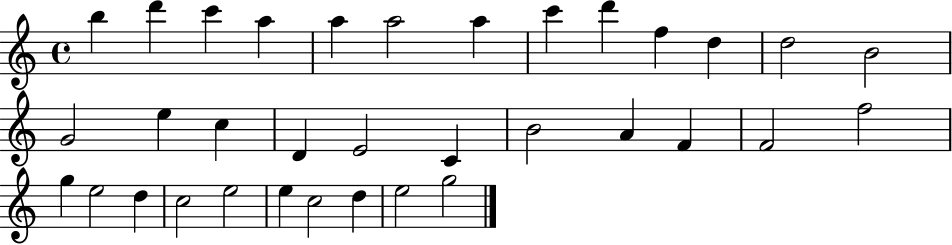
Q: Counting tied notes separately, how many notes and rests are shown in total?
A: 34